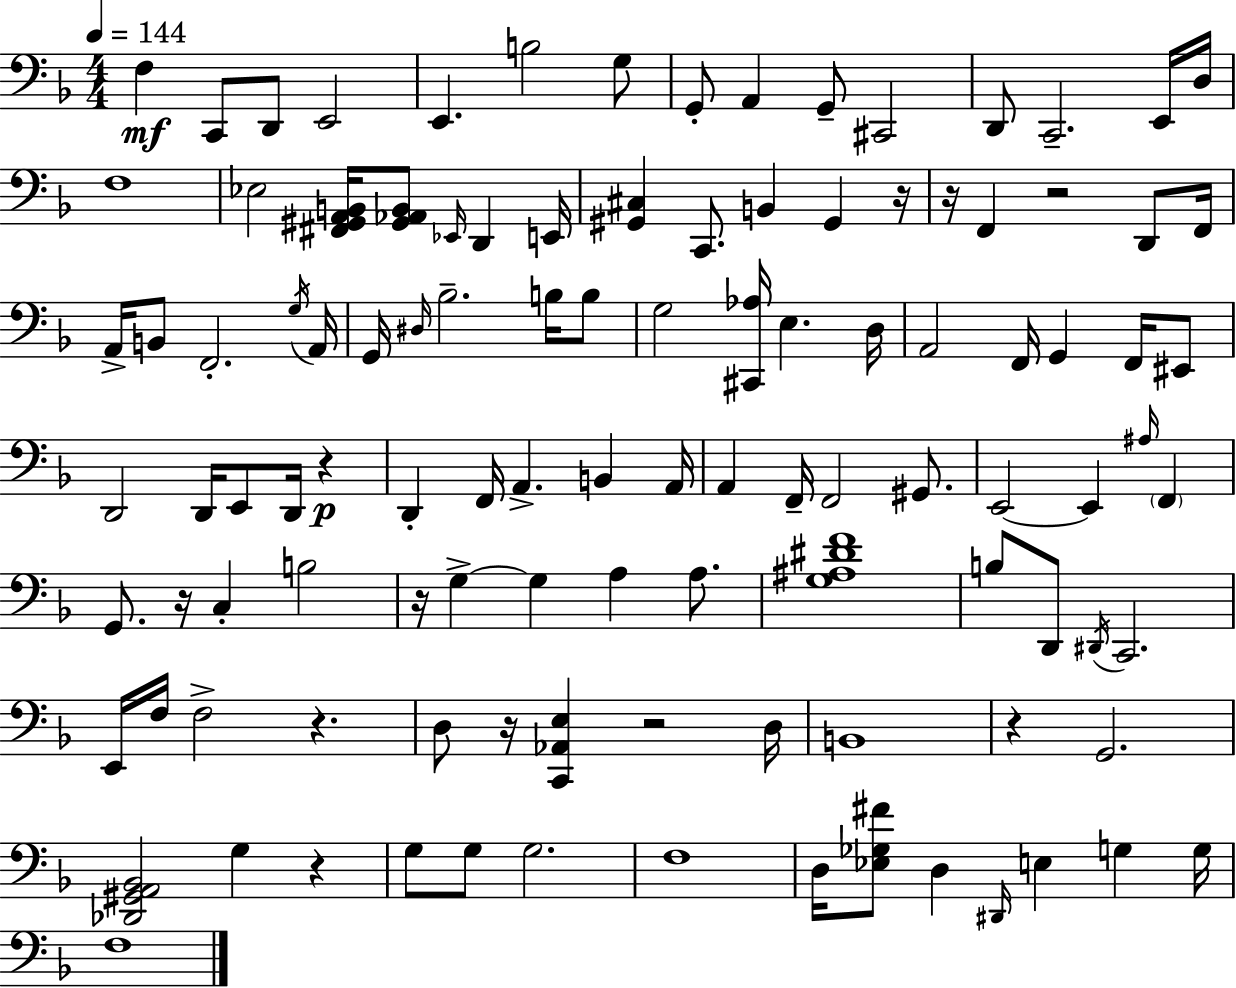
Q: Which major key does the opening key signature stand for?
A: F major